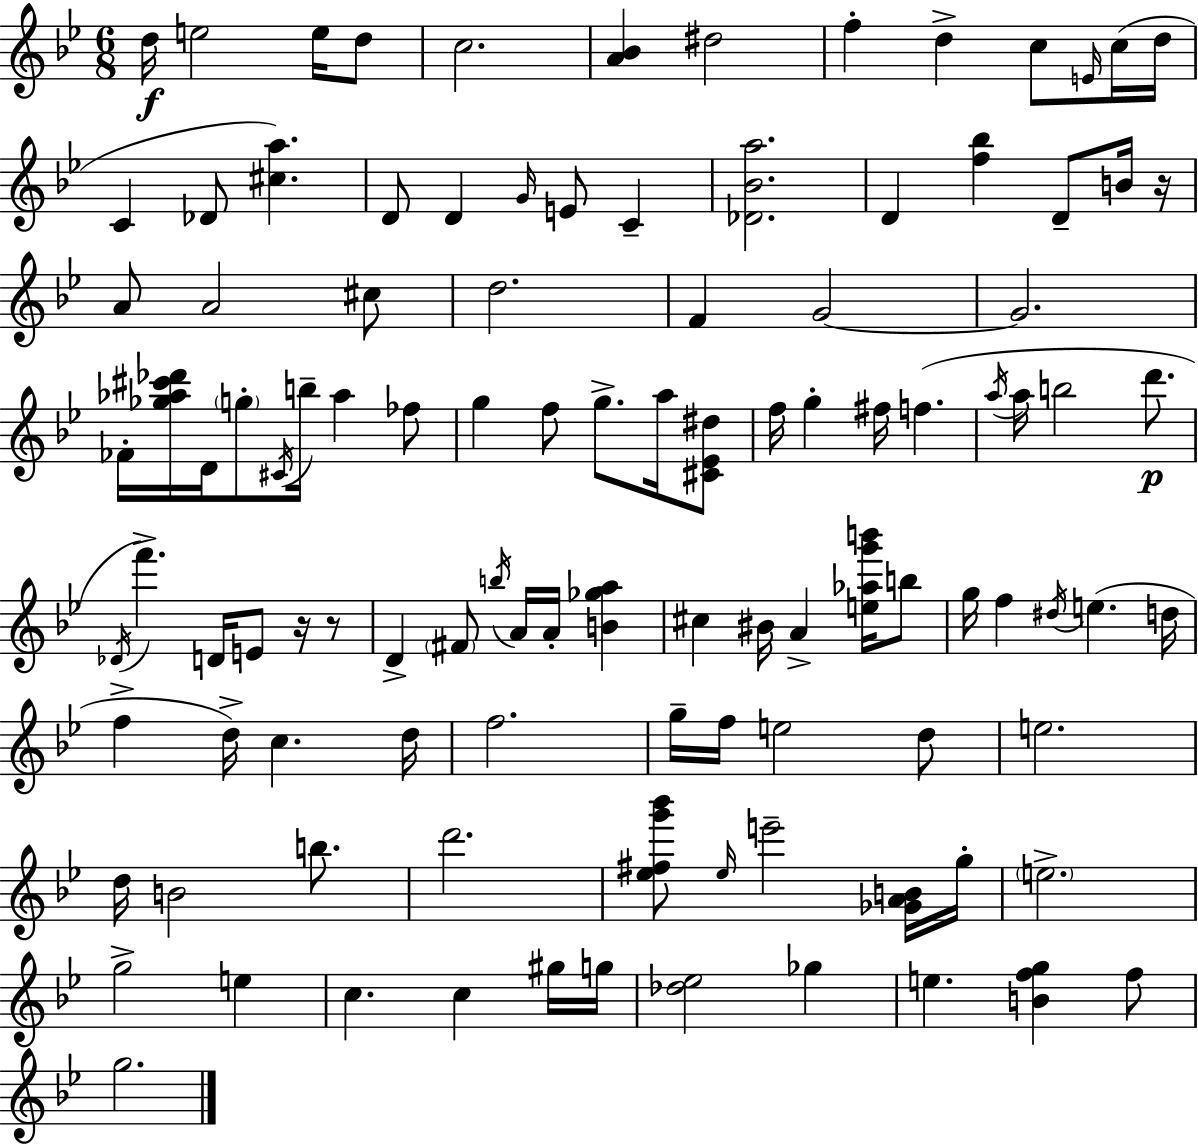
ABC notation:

X:1
T:
M:6/8
L:1/8
K:Bb
!f!d/2 =e4 =e/2 d | c6 | [AB]2 ^d4 | .f2 !accent!d2 c {=E/2} (c/2 d/2 |
C2 _D [^ca]3) | D D2 {G/2} =E !tenuto!C2 | [_DBa]6 | D2 [fb]2 !tenuto!D =B/2 z/2 |
A A4 ^c | d6 | F2 G4- | G6 |
._F/2 [_g_a^c'_d']/2 =D/2 .=g {/^C/2} !tenuto!=b/2 _a2 _f | g2 f !accent!g3/2 a/2 [^CE^d] | f/2 .g2 ^f/2 (=f3 | {/a/2} a/2 =b4 !p!d'3/2 |
{/_D/2} !accent!f'3) =D/2 =E z/2 z | !accent!D2 ^F {/=b/2} A/2 .A/2 [=B_ga]2 | ^c2 ^B/2 !accent!A2 [=e_ag'=b']/2 =b | g/2 f2 {/^d/2} (=e3 =d/2 |
!accent!f2 !accent!d/2) c3 d/2 | f6 | !tenuto!g/2 f/2 =e4 d | =e6 |
d/2 =B4 =b3/2 | d'6 | [e^fg'b'] {e/2} !tenuto!=e'4 [_GA=B]/2 .=g/2 | !accent!=e6 |
!accent!g4 =e2 | c3 c2 ^g/2 =g/2 | [_de]4 _g2 | =e3 [=Bfg]2 f |
g6 |]